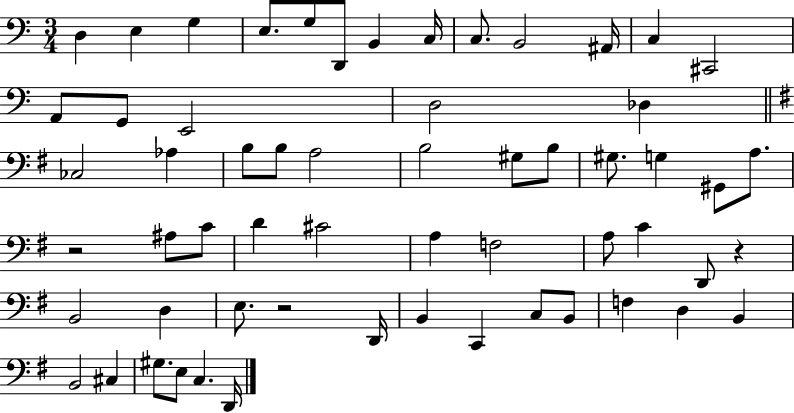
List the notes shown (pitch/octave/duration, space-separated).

D3/q E3/q G3/q E3/e. G3/e D2/e B2/q C3/s C3/e. B2/h A#2/s C3/q C#2/h A2/e G2/e E2/h D3/h Db3/q Cb3/h Ab3/q B3/e B3/e A3/h B3/h G#3/e B3/e G#3/e. G3/q G#2/e A3/e. R/h A#3/e C4/e D4/q C#4/h A3/q F3/h A3/e C4/q D2/e R/q B2/h D3/q E3/e. R/h D2/s B2/q C2/q C3/e B2/e F3/q D3/q B2/q B2/h C#3/q G#3/e. E3/e C3/q. D2/s